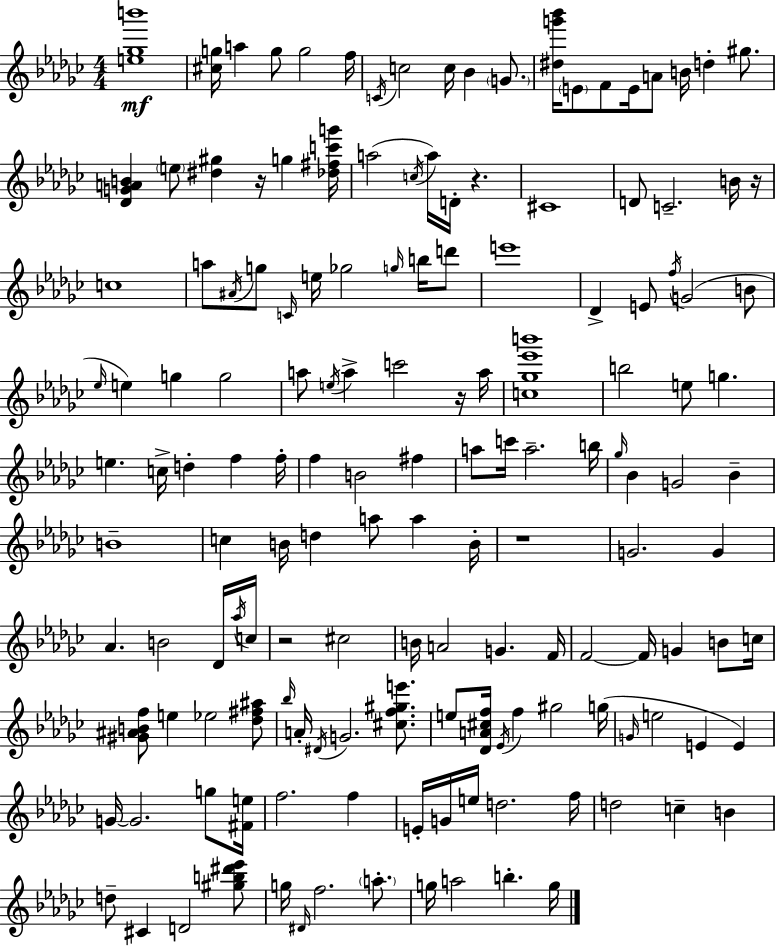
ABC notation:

X:1
T:
M:4/4
L:1/8
K:Ebm
!mf![=eg=b']8 | [^c=g]/2 =a2 =g =g4 f/2 | {/=C/2} =c4 =c/2 B2 =G3/2 | [^d=g'b']/2 =E F =E/2 =A =B/2 .=d2 ^g3/2 |
[D=G=A=B]2 =e [^d^g]2 z/2 =g2 [_d^f=c'=g']/2 | (=a4 {/=c/2} =a/2) .=D/2 z3 | ^C8 | =D !tenuto!=C6 =B/2 z/2 |
=c8 | =a {/^A/2} =g {=C/2} =e/2 _g4 {=g/2} =b/2 =d' | =e'8 | !accent!D2 =E {/f/2} (=G4 =B |
{e/2} =e2) =g2 =g4 | =a {/=e/2} !accent!=a2 =c'4 z/2 =a/2 | [=cge'=b']8 | =b4 =e =g3 |
=e3 !accent!=c/2 .=d2 f2 .f/2 | f2 =B4 ^f2 | =a =c'/2 !tenuto!=a6 =b/2 | {g/2} B2 =G4 !tenuto!B2 |
!tenuto!=B8 | =c2 =B/2 =d2 =a =a2 .=B/2 | z8 | =G6 =G2 |
A3 =B4 D/2 {/a/2} =c/2 | z4 ^c4 | =B/2 =A4 =G3 F/2 | F4- F/2 =G2 =B =c/2 |
[^G^A=Bf] =e2 _e4 [d^f^a] | {b/2} .=A/2 {/^D/2} =G6 [^cf^g=e']3/2 | =e [D=A^cf]/2 {/_E/2} f2 ^g4 (=g/2 | {=G/2} =e4 =E2 =E2) |
=G/2- =G6 =g [^F=e]/2 | f6 f2 | .=E/2 =G/2 =e/2 =d6 f/2 | =d4 !tenuto!=c2 =B2 |
!tenuto!=d ^C2 =D4 [^g=b^d'e'] | =g/2 {^D/2} f6 .=a3/2 | =g/2 =a4 .=b3 =g/2 |]